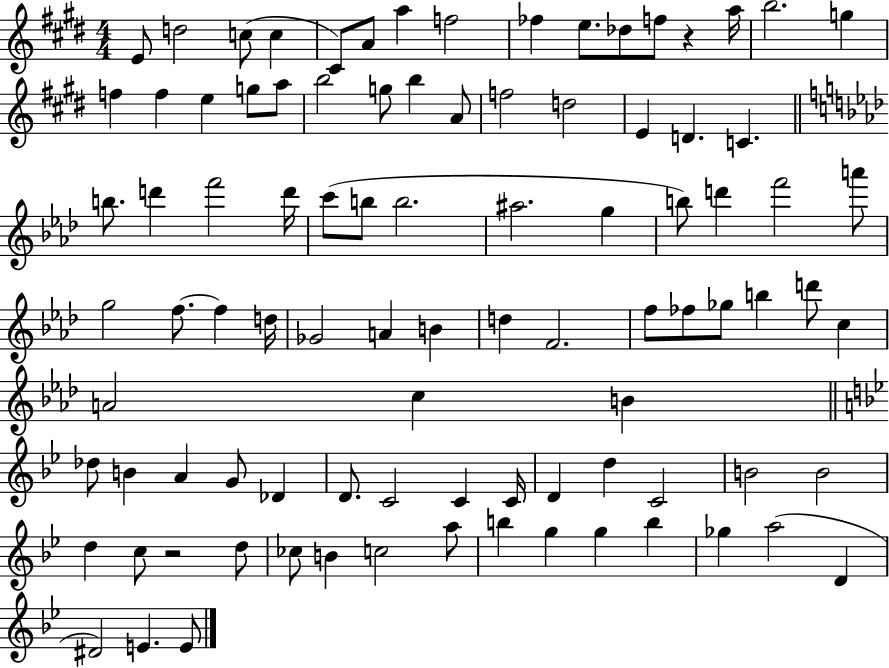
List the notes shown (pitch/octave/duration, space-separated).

E4/e D5/h C5/e C5/q C#4/e A4/e A5/q F5/h Fb5/q E5/e. Db5/e F5/e R/q A5/s B5/h. G5/q F5/q F5/q E5/q G5/e A5/e B5/h G5/e B5/q A4/e F5/h D5/h E4/q D4/q. C4/q. B5/e. D6/q F6/h D6/s C6/e B5/e B5/h. A#5/h. G5/q B5/e D6/q F6/h A6/e G5/h F5/e. F5/q D5/s Gb4/h A4/q B4/q D5/q F4/h. F5/e Fb5/e Gb5/e B5/q D6/e C5/q A4/h C5/q B4/q Db5/e B4/q A4/q G4/e Db4/q D4/e. C4/h C4/q C4/s D4/q D5/q C4/h B4/h B4/h D5/q C5/e R/h D5/e Cb5/e B4/q C5/h A5/e B5/q G5/q G5/q B5/q Gb5/q A5/h D4/q D#4/h E4/q. E4/e